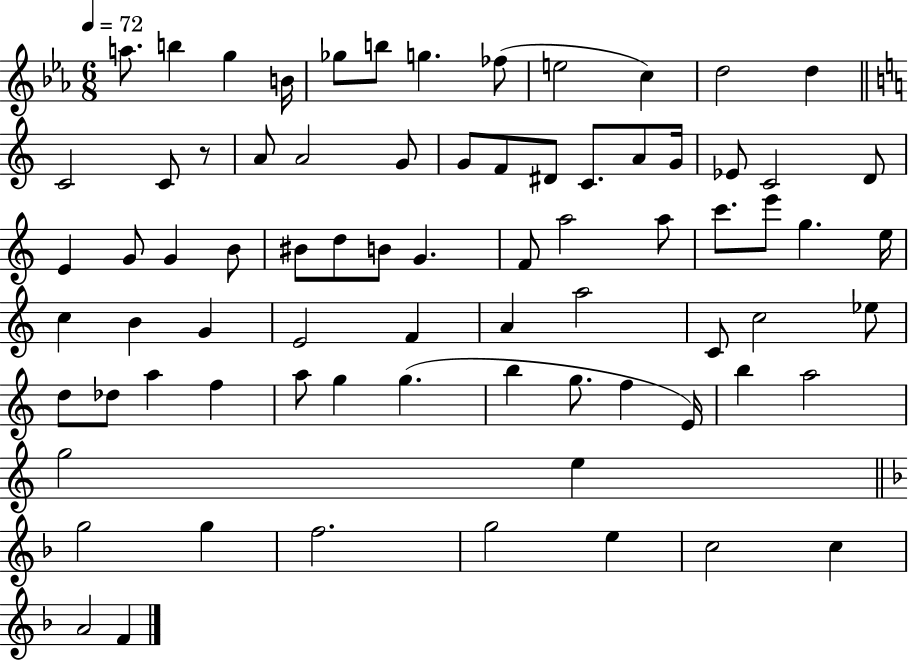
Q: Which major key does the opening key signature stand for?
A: Eb major